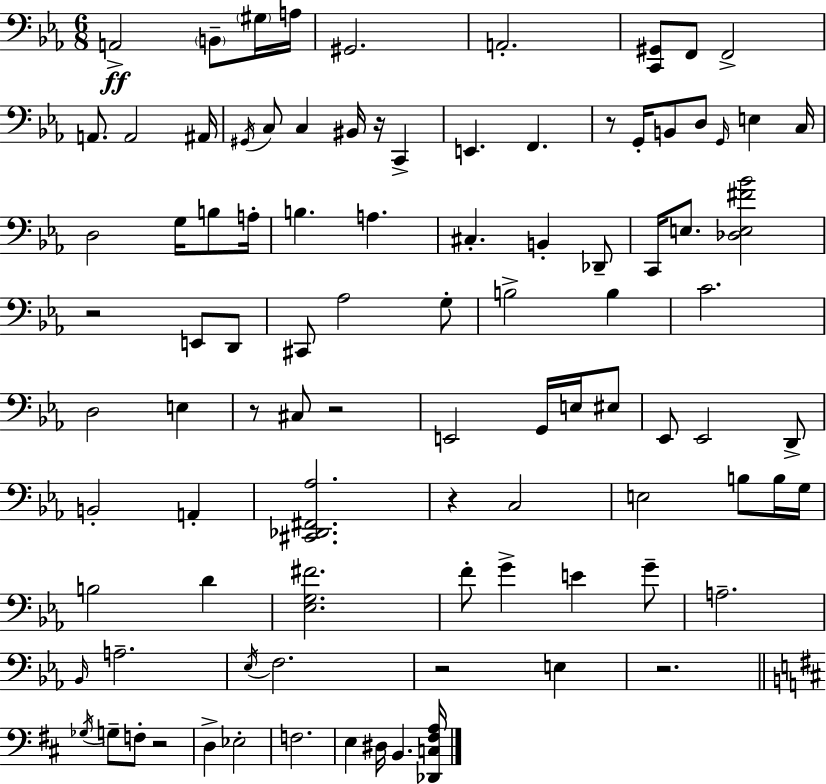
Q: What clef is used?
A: bass